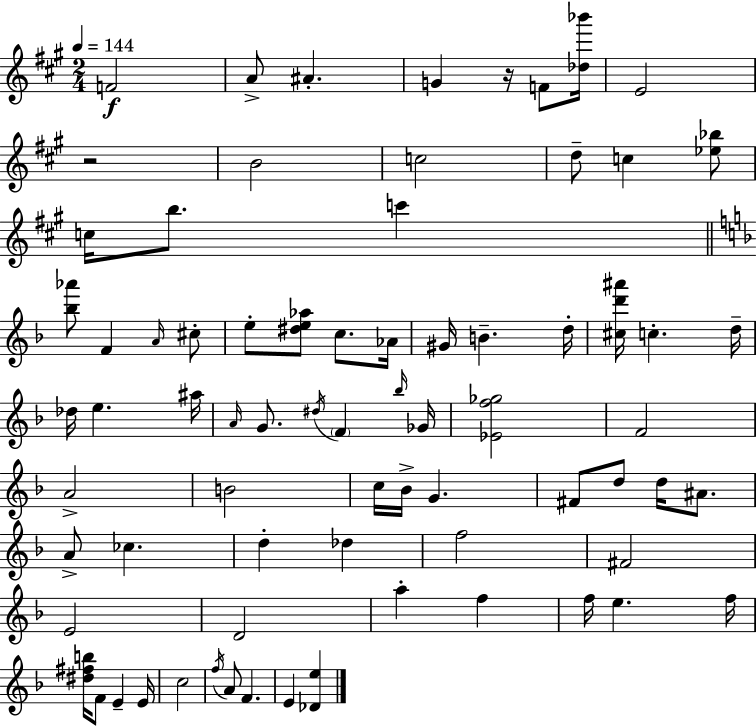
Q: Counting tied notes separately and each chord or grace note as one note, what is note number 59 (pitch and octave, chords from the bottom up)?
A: F5